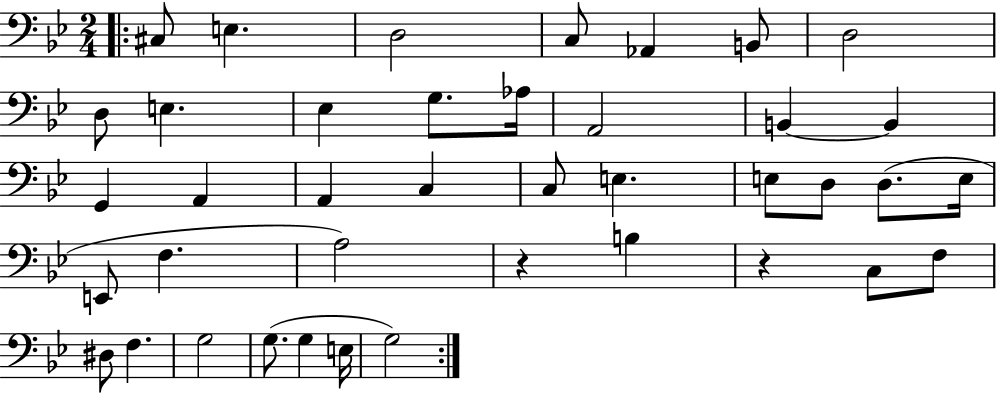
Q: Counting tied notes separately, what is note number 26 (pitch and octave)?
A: E2